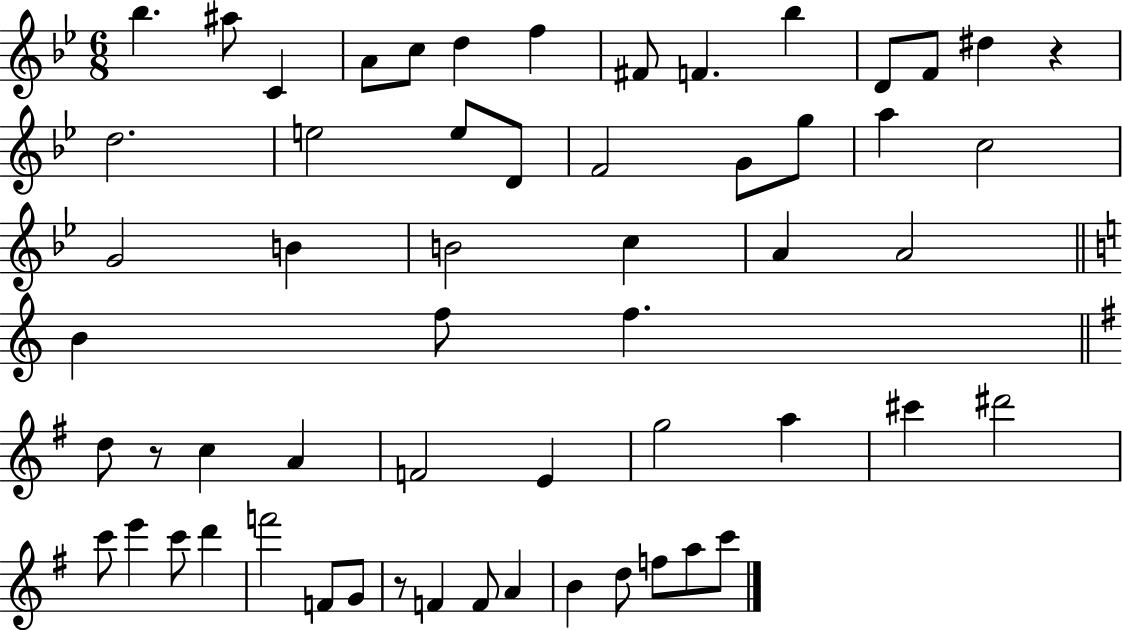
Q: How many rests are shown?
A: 3